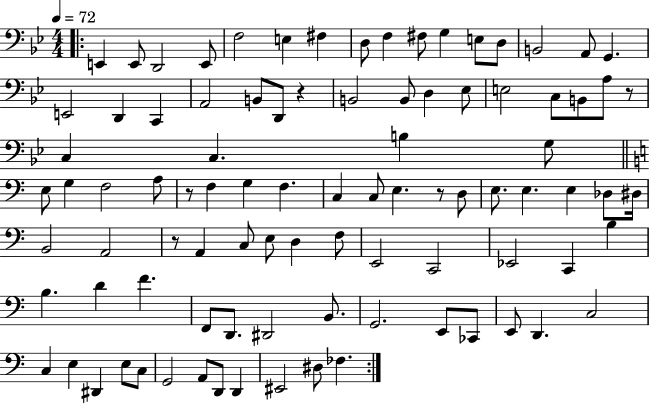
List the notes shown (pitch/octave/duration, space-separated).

E2/q E2/e D2/h E2/e F3/h E3/q F#3/q D3/e F3/q F#3/e G3/q E3/e D3/e B2/h A2/e G2/q. E2/h D2/q C2/q A2/h B2/e D2/e R/q B2/h B2/e D3/q Eb3/e E3/h C3/e B2/e A3/e R/e C3/q C3/q. B3/q G3/e E3/e G3/q F3/h A3/e R/e F3/q G3/q F3/q. C3/q C3/e E3/q. R/e D3/e E3/e. E3/q. E3/q Db3/e D#3/s B2/h A2/h R/e A2/q C3/e E3/e D3/q F3/e E2/h C2/h Eb2/h C2/q B3/q B3/q. D4/q F4/q. F2/e D2/e. D#2/h B2/e. G2/h. E2/e Cb2/e E2/e D2/q. C3/h C3/q E3/q D#2/q E3/e C3/e G2/h A2/e D2/e D2/q E#2/h D#3/e Fb3/q.